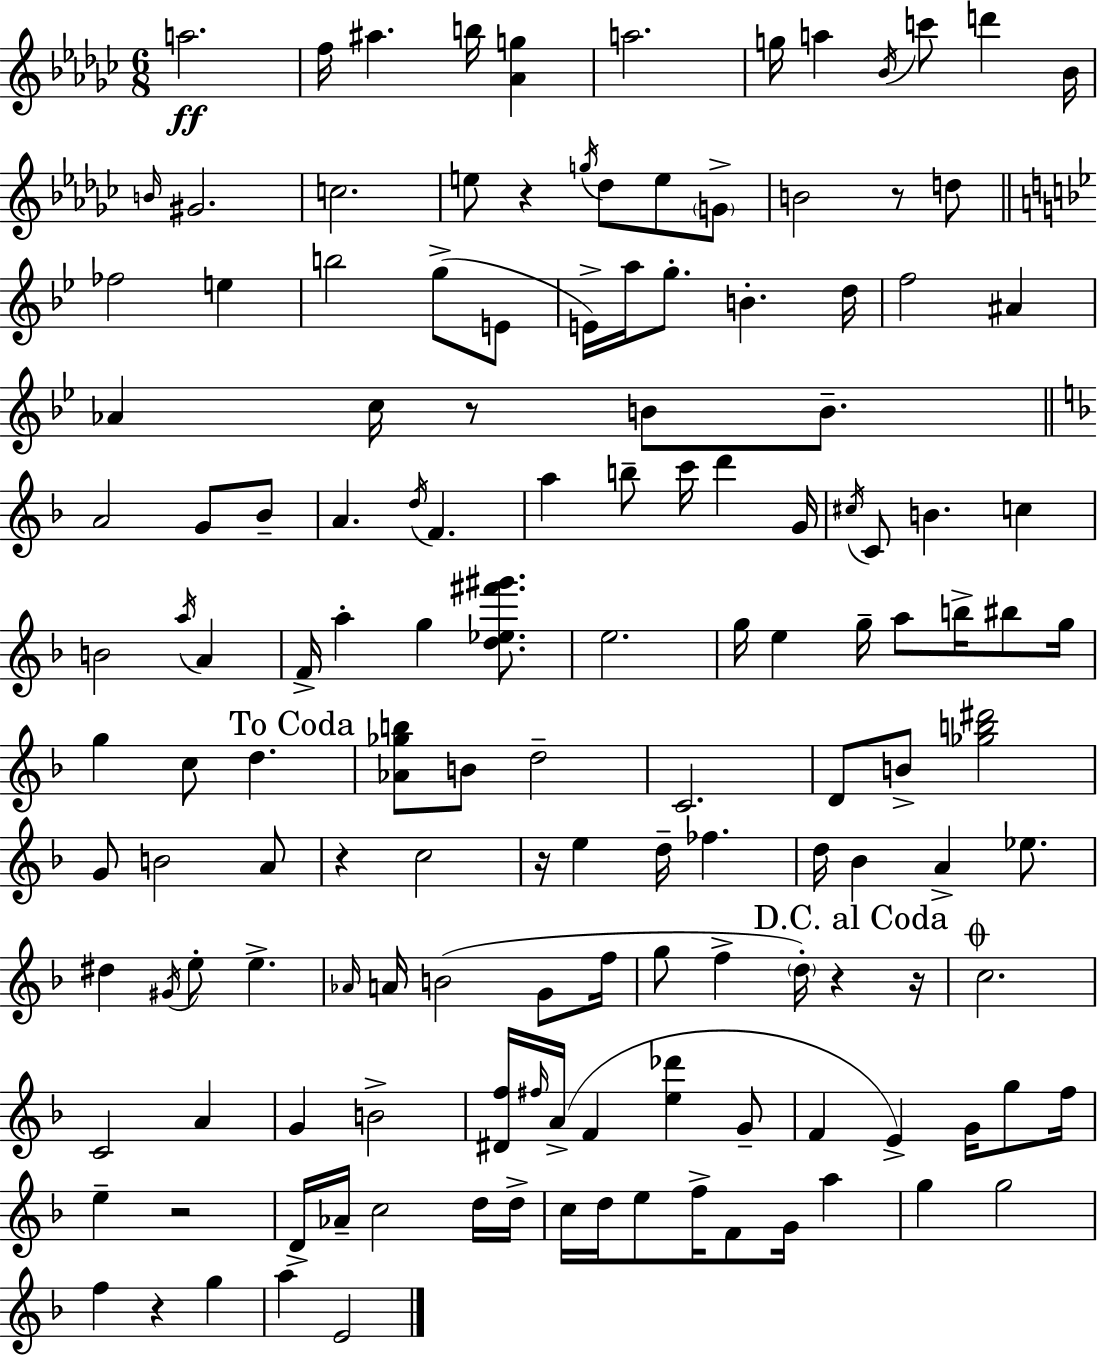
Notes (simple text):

A5/h. F5/s A#5/q. B5/s [Ab4,G5]/q A5/h. G5/s A5/q {Bb4/s} C6/e D6/q Bb4/s {B4/s} G#4/h. C5/h. E5/e R/q {G5/s} Db5/e E5/e G4/e B4/h R/e D5/e Fb5/h E5/q B5/h G5/e E4/e E4/s A5/s G5/e. B4/q. D5/s F5/h A#4/q Ab4/q C5/s R/e B4/e B4/e. A4/h G4/e Bb4/e A4/q. {D5/s} F4/q. A5/q B5/e C6/s D6/q G4/s {C#5/s} C4/e B4/q. C5/q B4/h {A5/s} A4/q F4/s A5/q G5/q [D5,Eb5,F#6,G#6]/e. E5/h. G5/s E5/q G5/s A5/e B5/s B#5/e G5/s G5/q C5/e D5/q. [Ab4,Gb5,B5]/e B4/e D5/h C4/h. D4/e B4/e [Gb5,B5,D#6]/h G4/e B4/h A4/e R/q C5/h R/s E5/q D5/s Fb5/q. D5/s Bb4/q A4/q Eb5/e. D#5/q {G#4/s} E5/e E5/q. {Ab4/s} A4/s B4/h G4/e F5/s G5/e F5/q D5/s R/q R/s C5/h. C4/h A4/q G4/q B4/h [D#4,F5]/s {F#5/s} A4/s F4/q [E5,Db6]/q G4/e F4/q E4/q G4/s G5/e F5/s E5/q R/h D4/s Ab4/s C5/h D5/s D5/s C5/s D5/s E5/e F5/s F4/e G4/s A5/q G5/q G5/h F5/q R/q G5/q A5/q E4/h